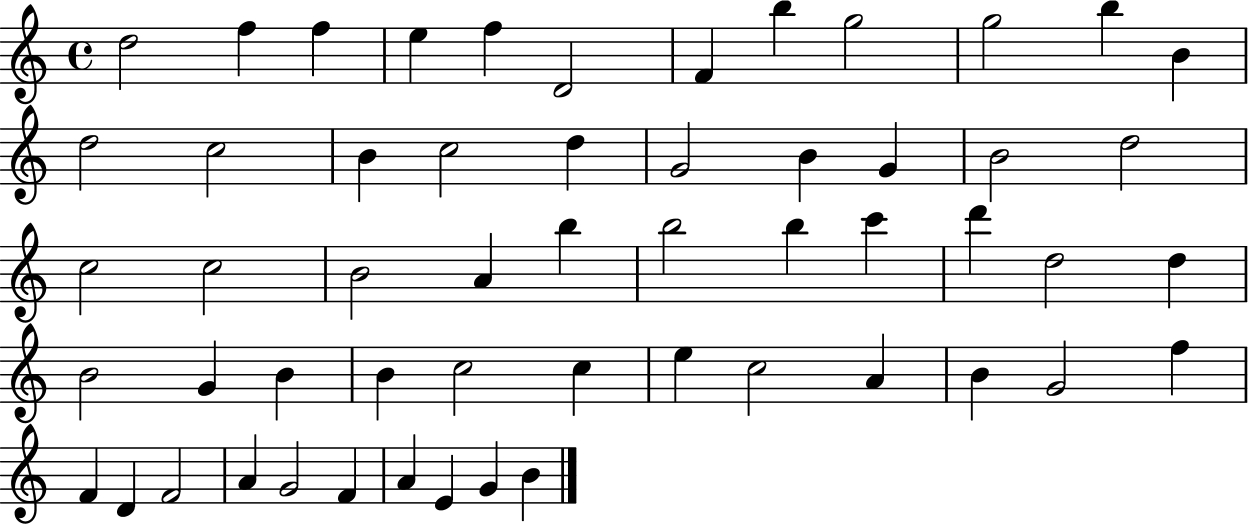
{
  \clef treble
  \time 4/4
  \defaultTimeSignature
  \key c \major
  d''2 f''4 f''4 | e''4 f''4 d'2 | f'4 b''4 g''2 | g''2 b''4 b'4 | \break d''2 c''2 | b'4 c''2 d''4 | g'2 b'4 g'4 | b'2 d''2 | \break c''2 c''2 | b'2 a'4 b''4 | b''2 b''4 c'''4 | d'''4 d''2 d''4 | \break b'2 g'4 b'4 | b'4 c''2 c''4 | e''4 c''2 a'4 | b'4 g'2 f''4 | \break f'4 d'4 f'2 | a'4 g'2 f'4 | a'4 e'4 g'4 b'4 | \bar "|."
}